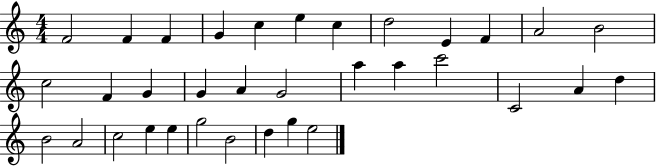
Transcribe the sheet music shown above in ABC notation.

X:1
T:
M:4/4
L:1/8
K:C
F4 F2 F2 | G2 c2 e2 c2 | d4 E2 F2 | A4 B4 |
c4 F2 G2 | G2 A2 G4 | a2 a2 c'4 | C4 A2 d2 |
B4 A4 | c4 e2 e2 | g4 B4 | d2 g2 e4 |]